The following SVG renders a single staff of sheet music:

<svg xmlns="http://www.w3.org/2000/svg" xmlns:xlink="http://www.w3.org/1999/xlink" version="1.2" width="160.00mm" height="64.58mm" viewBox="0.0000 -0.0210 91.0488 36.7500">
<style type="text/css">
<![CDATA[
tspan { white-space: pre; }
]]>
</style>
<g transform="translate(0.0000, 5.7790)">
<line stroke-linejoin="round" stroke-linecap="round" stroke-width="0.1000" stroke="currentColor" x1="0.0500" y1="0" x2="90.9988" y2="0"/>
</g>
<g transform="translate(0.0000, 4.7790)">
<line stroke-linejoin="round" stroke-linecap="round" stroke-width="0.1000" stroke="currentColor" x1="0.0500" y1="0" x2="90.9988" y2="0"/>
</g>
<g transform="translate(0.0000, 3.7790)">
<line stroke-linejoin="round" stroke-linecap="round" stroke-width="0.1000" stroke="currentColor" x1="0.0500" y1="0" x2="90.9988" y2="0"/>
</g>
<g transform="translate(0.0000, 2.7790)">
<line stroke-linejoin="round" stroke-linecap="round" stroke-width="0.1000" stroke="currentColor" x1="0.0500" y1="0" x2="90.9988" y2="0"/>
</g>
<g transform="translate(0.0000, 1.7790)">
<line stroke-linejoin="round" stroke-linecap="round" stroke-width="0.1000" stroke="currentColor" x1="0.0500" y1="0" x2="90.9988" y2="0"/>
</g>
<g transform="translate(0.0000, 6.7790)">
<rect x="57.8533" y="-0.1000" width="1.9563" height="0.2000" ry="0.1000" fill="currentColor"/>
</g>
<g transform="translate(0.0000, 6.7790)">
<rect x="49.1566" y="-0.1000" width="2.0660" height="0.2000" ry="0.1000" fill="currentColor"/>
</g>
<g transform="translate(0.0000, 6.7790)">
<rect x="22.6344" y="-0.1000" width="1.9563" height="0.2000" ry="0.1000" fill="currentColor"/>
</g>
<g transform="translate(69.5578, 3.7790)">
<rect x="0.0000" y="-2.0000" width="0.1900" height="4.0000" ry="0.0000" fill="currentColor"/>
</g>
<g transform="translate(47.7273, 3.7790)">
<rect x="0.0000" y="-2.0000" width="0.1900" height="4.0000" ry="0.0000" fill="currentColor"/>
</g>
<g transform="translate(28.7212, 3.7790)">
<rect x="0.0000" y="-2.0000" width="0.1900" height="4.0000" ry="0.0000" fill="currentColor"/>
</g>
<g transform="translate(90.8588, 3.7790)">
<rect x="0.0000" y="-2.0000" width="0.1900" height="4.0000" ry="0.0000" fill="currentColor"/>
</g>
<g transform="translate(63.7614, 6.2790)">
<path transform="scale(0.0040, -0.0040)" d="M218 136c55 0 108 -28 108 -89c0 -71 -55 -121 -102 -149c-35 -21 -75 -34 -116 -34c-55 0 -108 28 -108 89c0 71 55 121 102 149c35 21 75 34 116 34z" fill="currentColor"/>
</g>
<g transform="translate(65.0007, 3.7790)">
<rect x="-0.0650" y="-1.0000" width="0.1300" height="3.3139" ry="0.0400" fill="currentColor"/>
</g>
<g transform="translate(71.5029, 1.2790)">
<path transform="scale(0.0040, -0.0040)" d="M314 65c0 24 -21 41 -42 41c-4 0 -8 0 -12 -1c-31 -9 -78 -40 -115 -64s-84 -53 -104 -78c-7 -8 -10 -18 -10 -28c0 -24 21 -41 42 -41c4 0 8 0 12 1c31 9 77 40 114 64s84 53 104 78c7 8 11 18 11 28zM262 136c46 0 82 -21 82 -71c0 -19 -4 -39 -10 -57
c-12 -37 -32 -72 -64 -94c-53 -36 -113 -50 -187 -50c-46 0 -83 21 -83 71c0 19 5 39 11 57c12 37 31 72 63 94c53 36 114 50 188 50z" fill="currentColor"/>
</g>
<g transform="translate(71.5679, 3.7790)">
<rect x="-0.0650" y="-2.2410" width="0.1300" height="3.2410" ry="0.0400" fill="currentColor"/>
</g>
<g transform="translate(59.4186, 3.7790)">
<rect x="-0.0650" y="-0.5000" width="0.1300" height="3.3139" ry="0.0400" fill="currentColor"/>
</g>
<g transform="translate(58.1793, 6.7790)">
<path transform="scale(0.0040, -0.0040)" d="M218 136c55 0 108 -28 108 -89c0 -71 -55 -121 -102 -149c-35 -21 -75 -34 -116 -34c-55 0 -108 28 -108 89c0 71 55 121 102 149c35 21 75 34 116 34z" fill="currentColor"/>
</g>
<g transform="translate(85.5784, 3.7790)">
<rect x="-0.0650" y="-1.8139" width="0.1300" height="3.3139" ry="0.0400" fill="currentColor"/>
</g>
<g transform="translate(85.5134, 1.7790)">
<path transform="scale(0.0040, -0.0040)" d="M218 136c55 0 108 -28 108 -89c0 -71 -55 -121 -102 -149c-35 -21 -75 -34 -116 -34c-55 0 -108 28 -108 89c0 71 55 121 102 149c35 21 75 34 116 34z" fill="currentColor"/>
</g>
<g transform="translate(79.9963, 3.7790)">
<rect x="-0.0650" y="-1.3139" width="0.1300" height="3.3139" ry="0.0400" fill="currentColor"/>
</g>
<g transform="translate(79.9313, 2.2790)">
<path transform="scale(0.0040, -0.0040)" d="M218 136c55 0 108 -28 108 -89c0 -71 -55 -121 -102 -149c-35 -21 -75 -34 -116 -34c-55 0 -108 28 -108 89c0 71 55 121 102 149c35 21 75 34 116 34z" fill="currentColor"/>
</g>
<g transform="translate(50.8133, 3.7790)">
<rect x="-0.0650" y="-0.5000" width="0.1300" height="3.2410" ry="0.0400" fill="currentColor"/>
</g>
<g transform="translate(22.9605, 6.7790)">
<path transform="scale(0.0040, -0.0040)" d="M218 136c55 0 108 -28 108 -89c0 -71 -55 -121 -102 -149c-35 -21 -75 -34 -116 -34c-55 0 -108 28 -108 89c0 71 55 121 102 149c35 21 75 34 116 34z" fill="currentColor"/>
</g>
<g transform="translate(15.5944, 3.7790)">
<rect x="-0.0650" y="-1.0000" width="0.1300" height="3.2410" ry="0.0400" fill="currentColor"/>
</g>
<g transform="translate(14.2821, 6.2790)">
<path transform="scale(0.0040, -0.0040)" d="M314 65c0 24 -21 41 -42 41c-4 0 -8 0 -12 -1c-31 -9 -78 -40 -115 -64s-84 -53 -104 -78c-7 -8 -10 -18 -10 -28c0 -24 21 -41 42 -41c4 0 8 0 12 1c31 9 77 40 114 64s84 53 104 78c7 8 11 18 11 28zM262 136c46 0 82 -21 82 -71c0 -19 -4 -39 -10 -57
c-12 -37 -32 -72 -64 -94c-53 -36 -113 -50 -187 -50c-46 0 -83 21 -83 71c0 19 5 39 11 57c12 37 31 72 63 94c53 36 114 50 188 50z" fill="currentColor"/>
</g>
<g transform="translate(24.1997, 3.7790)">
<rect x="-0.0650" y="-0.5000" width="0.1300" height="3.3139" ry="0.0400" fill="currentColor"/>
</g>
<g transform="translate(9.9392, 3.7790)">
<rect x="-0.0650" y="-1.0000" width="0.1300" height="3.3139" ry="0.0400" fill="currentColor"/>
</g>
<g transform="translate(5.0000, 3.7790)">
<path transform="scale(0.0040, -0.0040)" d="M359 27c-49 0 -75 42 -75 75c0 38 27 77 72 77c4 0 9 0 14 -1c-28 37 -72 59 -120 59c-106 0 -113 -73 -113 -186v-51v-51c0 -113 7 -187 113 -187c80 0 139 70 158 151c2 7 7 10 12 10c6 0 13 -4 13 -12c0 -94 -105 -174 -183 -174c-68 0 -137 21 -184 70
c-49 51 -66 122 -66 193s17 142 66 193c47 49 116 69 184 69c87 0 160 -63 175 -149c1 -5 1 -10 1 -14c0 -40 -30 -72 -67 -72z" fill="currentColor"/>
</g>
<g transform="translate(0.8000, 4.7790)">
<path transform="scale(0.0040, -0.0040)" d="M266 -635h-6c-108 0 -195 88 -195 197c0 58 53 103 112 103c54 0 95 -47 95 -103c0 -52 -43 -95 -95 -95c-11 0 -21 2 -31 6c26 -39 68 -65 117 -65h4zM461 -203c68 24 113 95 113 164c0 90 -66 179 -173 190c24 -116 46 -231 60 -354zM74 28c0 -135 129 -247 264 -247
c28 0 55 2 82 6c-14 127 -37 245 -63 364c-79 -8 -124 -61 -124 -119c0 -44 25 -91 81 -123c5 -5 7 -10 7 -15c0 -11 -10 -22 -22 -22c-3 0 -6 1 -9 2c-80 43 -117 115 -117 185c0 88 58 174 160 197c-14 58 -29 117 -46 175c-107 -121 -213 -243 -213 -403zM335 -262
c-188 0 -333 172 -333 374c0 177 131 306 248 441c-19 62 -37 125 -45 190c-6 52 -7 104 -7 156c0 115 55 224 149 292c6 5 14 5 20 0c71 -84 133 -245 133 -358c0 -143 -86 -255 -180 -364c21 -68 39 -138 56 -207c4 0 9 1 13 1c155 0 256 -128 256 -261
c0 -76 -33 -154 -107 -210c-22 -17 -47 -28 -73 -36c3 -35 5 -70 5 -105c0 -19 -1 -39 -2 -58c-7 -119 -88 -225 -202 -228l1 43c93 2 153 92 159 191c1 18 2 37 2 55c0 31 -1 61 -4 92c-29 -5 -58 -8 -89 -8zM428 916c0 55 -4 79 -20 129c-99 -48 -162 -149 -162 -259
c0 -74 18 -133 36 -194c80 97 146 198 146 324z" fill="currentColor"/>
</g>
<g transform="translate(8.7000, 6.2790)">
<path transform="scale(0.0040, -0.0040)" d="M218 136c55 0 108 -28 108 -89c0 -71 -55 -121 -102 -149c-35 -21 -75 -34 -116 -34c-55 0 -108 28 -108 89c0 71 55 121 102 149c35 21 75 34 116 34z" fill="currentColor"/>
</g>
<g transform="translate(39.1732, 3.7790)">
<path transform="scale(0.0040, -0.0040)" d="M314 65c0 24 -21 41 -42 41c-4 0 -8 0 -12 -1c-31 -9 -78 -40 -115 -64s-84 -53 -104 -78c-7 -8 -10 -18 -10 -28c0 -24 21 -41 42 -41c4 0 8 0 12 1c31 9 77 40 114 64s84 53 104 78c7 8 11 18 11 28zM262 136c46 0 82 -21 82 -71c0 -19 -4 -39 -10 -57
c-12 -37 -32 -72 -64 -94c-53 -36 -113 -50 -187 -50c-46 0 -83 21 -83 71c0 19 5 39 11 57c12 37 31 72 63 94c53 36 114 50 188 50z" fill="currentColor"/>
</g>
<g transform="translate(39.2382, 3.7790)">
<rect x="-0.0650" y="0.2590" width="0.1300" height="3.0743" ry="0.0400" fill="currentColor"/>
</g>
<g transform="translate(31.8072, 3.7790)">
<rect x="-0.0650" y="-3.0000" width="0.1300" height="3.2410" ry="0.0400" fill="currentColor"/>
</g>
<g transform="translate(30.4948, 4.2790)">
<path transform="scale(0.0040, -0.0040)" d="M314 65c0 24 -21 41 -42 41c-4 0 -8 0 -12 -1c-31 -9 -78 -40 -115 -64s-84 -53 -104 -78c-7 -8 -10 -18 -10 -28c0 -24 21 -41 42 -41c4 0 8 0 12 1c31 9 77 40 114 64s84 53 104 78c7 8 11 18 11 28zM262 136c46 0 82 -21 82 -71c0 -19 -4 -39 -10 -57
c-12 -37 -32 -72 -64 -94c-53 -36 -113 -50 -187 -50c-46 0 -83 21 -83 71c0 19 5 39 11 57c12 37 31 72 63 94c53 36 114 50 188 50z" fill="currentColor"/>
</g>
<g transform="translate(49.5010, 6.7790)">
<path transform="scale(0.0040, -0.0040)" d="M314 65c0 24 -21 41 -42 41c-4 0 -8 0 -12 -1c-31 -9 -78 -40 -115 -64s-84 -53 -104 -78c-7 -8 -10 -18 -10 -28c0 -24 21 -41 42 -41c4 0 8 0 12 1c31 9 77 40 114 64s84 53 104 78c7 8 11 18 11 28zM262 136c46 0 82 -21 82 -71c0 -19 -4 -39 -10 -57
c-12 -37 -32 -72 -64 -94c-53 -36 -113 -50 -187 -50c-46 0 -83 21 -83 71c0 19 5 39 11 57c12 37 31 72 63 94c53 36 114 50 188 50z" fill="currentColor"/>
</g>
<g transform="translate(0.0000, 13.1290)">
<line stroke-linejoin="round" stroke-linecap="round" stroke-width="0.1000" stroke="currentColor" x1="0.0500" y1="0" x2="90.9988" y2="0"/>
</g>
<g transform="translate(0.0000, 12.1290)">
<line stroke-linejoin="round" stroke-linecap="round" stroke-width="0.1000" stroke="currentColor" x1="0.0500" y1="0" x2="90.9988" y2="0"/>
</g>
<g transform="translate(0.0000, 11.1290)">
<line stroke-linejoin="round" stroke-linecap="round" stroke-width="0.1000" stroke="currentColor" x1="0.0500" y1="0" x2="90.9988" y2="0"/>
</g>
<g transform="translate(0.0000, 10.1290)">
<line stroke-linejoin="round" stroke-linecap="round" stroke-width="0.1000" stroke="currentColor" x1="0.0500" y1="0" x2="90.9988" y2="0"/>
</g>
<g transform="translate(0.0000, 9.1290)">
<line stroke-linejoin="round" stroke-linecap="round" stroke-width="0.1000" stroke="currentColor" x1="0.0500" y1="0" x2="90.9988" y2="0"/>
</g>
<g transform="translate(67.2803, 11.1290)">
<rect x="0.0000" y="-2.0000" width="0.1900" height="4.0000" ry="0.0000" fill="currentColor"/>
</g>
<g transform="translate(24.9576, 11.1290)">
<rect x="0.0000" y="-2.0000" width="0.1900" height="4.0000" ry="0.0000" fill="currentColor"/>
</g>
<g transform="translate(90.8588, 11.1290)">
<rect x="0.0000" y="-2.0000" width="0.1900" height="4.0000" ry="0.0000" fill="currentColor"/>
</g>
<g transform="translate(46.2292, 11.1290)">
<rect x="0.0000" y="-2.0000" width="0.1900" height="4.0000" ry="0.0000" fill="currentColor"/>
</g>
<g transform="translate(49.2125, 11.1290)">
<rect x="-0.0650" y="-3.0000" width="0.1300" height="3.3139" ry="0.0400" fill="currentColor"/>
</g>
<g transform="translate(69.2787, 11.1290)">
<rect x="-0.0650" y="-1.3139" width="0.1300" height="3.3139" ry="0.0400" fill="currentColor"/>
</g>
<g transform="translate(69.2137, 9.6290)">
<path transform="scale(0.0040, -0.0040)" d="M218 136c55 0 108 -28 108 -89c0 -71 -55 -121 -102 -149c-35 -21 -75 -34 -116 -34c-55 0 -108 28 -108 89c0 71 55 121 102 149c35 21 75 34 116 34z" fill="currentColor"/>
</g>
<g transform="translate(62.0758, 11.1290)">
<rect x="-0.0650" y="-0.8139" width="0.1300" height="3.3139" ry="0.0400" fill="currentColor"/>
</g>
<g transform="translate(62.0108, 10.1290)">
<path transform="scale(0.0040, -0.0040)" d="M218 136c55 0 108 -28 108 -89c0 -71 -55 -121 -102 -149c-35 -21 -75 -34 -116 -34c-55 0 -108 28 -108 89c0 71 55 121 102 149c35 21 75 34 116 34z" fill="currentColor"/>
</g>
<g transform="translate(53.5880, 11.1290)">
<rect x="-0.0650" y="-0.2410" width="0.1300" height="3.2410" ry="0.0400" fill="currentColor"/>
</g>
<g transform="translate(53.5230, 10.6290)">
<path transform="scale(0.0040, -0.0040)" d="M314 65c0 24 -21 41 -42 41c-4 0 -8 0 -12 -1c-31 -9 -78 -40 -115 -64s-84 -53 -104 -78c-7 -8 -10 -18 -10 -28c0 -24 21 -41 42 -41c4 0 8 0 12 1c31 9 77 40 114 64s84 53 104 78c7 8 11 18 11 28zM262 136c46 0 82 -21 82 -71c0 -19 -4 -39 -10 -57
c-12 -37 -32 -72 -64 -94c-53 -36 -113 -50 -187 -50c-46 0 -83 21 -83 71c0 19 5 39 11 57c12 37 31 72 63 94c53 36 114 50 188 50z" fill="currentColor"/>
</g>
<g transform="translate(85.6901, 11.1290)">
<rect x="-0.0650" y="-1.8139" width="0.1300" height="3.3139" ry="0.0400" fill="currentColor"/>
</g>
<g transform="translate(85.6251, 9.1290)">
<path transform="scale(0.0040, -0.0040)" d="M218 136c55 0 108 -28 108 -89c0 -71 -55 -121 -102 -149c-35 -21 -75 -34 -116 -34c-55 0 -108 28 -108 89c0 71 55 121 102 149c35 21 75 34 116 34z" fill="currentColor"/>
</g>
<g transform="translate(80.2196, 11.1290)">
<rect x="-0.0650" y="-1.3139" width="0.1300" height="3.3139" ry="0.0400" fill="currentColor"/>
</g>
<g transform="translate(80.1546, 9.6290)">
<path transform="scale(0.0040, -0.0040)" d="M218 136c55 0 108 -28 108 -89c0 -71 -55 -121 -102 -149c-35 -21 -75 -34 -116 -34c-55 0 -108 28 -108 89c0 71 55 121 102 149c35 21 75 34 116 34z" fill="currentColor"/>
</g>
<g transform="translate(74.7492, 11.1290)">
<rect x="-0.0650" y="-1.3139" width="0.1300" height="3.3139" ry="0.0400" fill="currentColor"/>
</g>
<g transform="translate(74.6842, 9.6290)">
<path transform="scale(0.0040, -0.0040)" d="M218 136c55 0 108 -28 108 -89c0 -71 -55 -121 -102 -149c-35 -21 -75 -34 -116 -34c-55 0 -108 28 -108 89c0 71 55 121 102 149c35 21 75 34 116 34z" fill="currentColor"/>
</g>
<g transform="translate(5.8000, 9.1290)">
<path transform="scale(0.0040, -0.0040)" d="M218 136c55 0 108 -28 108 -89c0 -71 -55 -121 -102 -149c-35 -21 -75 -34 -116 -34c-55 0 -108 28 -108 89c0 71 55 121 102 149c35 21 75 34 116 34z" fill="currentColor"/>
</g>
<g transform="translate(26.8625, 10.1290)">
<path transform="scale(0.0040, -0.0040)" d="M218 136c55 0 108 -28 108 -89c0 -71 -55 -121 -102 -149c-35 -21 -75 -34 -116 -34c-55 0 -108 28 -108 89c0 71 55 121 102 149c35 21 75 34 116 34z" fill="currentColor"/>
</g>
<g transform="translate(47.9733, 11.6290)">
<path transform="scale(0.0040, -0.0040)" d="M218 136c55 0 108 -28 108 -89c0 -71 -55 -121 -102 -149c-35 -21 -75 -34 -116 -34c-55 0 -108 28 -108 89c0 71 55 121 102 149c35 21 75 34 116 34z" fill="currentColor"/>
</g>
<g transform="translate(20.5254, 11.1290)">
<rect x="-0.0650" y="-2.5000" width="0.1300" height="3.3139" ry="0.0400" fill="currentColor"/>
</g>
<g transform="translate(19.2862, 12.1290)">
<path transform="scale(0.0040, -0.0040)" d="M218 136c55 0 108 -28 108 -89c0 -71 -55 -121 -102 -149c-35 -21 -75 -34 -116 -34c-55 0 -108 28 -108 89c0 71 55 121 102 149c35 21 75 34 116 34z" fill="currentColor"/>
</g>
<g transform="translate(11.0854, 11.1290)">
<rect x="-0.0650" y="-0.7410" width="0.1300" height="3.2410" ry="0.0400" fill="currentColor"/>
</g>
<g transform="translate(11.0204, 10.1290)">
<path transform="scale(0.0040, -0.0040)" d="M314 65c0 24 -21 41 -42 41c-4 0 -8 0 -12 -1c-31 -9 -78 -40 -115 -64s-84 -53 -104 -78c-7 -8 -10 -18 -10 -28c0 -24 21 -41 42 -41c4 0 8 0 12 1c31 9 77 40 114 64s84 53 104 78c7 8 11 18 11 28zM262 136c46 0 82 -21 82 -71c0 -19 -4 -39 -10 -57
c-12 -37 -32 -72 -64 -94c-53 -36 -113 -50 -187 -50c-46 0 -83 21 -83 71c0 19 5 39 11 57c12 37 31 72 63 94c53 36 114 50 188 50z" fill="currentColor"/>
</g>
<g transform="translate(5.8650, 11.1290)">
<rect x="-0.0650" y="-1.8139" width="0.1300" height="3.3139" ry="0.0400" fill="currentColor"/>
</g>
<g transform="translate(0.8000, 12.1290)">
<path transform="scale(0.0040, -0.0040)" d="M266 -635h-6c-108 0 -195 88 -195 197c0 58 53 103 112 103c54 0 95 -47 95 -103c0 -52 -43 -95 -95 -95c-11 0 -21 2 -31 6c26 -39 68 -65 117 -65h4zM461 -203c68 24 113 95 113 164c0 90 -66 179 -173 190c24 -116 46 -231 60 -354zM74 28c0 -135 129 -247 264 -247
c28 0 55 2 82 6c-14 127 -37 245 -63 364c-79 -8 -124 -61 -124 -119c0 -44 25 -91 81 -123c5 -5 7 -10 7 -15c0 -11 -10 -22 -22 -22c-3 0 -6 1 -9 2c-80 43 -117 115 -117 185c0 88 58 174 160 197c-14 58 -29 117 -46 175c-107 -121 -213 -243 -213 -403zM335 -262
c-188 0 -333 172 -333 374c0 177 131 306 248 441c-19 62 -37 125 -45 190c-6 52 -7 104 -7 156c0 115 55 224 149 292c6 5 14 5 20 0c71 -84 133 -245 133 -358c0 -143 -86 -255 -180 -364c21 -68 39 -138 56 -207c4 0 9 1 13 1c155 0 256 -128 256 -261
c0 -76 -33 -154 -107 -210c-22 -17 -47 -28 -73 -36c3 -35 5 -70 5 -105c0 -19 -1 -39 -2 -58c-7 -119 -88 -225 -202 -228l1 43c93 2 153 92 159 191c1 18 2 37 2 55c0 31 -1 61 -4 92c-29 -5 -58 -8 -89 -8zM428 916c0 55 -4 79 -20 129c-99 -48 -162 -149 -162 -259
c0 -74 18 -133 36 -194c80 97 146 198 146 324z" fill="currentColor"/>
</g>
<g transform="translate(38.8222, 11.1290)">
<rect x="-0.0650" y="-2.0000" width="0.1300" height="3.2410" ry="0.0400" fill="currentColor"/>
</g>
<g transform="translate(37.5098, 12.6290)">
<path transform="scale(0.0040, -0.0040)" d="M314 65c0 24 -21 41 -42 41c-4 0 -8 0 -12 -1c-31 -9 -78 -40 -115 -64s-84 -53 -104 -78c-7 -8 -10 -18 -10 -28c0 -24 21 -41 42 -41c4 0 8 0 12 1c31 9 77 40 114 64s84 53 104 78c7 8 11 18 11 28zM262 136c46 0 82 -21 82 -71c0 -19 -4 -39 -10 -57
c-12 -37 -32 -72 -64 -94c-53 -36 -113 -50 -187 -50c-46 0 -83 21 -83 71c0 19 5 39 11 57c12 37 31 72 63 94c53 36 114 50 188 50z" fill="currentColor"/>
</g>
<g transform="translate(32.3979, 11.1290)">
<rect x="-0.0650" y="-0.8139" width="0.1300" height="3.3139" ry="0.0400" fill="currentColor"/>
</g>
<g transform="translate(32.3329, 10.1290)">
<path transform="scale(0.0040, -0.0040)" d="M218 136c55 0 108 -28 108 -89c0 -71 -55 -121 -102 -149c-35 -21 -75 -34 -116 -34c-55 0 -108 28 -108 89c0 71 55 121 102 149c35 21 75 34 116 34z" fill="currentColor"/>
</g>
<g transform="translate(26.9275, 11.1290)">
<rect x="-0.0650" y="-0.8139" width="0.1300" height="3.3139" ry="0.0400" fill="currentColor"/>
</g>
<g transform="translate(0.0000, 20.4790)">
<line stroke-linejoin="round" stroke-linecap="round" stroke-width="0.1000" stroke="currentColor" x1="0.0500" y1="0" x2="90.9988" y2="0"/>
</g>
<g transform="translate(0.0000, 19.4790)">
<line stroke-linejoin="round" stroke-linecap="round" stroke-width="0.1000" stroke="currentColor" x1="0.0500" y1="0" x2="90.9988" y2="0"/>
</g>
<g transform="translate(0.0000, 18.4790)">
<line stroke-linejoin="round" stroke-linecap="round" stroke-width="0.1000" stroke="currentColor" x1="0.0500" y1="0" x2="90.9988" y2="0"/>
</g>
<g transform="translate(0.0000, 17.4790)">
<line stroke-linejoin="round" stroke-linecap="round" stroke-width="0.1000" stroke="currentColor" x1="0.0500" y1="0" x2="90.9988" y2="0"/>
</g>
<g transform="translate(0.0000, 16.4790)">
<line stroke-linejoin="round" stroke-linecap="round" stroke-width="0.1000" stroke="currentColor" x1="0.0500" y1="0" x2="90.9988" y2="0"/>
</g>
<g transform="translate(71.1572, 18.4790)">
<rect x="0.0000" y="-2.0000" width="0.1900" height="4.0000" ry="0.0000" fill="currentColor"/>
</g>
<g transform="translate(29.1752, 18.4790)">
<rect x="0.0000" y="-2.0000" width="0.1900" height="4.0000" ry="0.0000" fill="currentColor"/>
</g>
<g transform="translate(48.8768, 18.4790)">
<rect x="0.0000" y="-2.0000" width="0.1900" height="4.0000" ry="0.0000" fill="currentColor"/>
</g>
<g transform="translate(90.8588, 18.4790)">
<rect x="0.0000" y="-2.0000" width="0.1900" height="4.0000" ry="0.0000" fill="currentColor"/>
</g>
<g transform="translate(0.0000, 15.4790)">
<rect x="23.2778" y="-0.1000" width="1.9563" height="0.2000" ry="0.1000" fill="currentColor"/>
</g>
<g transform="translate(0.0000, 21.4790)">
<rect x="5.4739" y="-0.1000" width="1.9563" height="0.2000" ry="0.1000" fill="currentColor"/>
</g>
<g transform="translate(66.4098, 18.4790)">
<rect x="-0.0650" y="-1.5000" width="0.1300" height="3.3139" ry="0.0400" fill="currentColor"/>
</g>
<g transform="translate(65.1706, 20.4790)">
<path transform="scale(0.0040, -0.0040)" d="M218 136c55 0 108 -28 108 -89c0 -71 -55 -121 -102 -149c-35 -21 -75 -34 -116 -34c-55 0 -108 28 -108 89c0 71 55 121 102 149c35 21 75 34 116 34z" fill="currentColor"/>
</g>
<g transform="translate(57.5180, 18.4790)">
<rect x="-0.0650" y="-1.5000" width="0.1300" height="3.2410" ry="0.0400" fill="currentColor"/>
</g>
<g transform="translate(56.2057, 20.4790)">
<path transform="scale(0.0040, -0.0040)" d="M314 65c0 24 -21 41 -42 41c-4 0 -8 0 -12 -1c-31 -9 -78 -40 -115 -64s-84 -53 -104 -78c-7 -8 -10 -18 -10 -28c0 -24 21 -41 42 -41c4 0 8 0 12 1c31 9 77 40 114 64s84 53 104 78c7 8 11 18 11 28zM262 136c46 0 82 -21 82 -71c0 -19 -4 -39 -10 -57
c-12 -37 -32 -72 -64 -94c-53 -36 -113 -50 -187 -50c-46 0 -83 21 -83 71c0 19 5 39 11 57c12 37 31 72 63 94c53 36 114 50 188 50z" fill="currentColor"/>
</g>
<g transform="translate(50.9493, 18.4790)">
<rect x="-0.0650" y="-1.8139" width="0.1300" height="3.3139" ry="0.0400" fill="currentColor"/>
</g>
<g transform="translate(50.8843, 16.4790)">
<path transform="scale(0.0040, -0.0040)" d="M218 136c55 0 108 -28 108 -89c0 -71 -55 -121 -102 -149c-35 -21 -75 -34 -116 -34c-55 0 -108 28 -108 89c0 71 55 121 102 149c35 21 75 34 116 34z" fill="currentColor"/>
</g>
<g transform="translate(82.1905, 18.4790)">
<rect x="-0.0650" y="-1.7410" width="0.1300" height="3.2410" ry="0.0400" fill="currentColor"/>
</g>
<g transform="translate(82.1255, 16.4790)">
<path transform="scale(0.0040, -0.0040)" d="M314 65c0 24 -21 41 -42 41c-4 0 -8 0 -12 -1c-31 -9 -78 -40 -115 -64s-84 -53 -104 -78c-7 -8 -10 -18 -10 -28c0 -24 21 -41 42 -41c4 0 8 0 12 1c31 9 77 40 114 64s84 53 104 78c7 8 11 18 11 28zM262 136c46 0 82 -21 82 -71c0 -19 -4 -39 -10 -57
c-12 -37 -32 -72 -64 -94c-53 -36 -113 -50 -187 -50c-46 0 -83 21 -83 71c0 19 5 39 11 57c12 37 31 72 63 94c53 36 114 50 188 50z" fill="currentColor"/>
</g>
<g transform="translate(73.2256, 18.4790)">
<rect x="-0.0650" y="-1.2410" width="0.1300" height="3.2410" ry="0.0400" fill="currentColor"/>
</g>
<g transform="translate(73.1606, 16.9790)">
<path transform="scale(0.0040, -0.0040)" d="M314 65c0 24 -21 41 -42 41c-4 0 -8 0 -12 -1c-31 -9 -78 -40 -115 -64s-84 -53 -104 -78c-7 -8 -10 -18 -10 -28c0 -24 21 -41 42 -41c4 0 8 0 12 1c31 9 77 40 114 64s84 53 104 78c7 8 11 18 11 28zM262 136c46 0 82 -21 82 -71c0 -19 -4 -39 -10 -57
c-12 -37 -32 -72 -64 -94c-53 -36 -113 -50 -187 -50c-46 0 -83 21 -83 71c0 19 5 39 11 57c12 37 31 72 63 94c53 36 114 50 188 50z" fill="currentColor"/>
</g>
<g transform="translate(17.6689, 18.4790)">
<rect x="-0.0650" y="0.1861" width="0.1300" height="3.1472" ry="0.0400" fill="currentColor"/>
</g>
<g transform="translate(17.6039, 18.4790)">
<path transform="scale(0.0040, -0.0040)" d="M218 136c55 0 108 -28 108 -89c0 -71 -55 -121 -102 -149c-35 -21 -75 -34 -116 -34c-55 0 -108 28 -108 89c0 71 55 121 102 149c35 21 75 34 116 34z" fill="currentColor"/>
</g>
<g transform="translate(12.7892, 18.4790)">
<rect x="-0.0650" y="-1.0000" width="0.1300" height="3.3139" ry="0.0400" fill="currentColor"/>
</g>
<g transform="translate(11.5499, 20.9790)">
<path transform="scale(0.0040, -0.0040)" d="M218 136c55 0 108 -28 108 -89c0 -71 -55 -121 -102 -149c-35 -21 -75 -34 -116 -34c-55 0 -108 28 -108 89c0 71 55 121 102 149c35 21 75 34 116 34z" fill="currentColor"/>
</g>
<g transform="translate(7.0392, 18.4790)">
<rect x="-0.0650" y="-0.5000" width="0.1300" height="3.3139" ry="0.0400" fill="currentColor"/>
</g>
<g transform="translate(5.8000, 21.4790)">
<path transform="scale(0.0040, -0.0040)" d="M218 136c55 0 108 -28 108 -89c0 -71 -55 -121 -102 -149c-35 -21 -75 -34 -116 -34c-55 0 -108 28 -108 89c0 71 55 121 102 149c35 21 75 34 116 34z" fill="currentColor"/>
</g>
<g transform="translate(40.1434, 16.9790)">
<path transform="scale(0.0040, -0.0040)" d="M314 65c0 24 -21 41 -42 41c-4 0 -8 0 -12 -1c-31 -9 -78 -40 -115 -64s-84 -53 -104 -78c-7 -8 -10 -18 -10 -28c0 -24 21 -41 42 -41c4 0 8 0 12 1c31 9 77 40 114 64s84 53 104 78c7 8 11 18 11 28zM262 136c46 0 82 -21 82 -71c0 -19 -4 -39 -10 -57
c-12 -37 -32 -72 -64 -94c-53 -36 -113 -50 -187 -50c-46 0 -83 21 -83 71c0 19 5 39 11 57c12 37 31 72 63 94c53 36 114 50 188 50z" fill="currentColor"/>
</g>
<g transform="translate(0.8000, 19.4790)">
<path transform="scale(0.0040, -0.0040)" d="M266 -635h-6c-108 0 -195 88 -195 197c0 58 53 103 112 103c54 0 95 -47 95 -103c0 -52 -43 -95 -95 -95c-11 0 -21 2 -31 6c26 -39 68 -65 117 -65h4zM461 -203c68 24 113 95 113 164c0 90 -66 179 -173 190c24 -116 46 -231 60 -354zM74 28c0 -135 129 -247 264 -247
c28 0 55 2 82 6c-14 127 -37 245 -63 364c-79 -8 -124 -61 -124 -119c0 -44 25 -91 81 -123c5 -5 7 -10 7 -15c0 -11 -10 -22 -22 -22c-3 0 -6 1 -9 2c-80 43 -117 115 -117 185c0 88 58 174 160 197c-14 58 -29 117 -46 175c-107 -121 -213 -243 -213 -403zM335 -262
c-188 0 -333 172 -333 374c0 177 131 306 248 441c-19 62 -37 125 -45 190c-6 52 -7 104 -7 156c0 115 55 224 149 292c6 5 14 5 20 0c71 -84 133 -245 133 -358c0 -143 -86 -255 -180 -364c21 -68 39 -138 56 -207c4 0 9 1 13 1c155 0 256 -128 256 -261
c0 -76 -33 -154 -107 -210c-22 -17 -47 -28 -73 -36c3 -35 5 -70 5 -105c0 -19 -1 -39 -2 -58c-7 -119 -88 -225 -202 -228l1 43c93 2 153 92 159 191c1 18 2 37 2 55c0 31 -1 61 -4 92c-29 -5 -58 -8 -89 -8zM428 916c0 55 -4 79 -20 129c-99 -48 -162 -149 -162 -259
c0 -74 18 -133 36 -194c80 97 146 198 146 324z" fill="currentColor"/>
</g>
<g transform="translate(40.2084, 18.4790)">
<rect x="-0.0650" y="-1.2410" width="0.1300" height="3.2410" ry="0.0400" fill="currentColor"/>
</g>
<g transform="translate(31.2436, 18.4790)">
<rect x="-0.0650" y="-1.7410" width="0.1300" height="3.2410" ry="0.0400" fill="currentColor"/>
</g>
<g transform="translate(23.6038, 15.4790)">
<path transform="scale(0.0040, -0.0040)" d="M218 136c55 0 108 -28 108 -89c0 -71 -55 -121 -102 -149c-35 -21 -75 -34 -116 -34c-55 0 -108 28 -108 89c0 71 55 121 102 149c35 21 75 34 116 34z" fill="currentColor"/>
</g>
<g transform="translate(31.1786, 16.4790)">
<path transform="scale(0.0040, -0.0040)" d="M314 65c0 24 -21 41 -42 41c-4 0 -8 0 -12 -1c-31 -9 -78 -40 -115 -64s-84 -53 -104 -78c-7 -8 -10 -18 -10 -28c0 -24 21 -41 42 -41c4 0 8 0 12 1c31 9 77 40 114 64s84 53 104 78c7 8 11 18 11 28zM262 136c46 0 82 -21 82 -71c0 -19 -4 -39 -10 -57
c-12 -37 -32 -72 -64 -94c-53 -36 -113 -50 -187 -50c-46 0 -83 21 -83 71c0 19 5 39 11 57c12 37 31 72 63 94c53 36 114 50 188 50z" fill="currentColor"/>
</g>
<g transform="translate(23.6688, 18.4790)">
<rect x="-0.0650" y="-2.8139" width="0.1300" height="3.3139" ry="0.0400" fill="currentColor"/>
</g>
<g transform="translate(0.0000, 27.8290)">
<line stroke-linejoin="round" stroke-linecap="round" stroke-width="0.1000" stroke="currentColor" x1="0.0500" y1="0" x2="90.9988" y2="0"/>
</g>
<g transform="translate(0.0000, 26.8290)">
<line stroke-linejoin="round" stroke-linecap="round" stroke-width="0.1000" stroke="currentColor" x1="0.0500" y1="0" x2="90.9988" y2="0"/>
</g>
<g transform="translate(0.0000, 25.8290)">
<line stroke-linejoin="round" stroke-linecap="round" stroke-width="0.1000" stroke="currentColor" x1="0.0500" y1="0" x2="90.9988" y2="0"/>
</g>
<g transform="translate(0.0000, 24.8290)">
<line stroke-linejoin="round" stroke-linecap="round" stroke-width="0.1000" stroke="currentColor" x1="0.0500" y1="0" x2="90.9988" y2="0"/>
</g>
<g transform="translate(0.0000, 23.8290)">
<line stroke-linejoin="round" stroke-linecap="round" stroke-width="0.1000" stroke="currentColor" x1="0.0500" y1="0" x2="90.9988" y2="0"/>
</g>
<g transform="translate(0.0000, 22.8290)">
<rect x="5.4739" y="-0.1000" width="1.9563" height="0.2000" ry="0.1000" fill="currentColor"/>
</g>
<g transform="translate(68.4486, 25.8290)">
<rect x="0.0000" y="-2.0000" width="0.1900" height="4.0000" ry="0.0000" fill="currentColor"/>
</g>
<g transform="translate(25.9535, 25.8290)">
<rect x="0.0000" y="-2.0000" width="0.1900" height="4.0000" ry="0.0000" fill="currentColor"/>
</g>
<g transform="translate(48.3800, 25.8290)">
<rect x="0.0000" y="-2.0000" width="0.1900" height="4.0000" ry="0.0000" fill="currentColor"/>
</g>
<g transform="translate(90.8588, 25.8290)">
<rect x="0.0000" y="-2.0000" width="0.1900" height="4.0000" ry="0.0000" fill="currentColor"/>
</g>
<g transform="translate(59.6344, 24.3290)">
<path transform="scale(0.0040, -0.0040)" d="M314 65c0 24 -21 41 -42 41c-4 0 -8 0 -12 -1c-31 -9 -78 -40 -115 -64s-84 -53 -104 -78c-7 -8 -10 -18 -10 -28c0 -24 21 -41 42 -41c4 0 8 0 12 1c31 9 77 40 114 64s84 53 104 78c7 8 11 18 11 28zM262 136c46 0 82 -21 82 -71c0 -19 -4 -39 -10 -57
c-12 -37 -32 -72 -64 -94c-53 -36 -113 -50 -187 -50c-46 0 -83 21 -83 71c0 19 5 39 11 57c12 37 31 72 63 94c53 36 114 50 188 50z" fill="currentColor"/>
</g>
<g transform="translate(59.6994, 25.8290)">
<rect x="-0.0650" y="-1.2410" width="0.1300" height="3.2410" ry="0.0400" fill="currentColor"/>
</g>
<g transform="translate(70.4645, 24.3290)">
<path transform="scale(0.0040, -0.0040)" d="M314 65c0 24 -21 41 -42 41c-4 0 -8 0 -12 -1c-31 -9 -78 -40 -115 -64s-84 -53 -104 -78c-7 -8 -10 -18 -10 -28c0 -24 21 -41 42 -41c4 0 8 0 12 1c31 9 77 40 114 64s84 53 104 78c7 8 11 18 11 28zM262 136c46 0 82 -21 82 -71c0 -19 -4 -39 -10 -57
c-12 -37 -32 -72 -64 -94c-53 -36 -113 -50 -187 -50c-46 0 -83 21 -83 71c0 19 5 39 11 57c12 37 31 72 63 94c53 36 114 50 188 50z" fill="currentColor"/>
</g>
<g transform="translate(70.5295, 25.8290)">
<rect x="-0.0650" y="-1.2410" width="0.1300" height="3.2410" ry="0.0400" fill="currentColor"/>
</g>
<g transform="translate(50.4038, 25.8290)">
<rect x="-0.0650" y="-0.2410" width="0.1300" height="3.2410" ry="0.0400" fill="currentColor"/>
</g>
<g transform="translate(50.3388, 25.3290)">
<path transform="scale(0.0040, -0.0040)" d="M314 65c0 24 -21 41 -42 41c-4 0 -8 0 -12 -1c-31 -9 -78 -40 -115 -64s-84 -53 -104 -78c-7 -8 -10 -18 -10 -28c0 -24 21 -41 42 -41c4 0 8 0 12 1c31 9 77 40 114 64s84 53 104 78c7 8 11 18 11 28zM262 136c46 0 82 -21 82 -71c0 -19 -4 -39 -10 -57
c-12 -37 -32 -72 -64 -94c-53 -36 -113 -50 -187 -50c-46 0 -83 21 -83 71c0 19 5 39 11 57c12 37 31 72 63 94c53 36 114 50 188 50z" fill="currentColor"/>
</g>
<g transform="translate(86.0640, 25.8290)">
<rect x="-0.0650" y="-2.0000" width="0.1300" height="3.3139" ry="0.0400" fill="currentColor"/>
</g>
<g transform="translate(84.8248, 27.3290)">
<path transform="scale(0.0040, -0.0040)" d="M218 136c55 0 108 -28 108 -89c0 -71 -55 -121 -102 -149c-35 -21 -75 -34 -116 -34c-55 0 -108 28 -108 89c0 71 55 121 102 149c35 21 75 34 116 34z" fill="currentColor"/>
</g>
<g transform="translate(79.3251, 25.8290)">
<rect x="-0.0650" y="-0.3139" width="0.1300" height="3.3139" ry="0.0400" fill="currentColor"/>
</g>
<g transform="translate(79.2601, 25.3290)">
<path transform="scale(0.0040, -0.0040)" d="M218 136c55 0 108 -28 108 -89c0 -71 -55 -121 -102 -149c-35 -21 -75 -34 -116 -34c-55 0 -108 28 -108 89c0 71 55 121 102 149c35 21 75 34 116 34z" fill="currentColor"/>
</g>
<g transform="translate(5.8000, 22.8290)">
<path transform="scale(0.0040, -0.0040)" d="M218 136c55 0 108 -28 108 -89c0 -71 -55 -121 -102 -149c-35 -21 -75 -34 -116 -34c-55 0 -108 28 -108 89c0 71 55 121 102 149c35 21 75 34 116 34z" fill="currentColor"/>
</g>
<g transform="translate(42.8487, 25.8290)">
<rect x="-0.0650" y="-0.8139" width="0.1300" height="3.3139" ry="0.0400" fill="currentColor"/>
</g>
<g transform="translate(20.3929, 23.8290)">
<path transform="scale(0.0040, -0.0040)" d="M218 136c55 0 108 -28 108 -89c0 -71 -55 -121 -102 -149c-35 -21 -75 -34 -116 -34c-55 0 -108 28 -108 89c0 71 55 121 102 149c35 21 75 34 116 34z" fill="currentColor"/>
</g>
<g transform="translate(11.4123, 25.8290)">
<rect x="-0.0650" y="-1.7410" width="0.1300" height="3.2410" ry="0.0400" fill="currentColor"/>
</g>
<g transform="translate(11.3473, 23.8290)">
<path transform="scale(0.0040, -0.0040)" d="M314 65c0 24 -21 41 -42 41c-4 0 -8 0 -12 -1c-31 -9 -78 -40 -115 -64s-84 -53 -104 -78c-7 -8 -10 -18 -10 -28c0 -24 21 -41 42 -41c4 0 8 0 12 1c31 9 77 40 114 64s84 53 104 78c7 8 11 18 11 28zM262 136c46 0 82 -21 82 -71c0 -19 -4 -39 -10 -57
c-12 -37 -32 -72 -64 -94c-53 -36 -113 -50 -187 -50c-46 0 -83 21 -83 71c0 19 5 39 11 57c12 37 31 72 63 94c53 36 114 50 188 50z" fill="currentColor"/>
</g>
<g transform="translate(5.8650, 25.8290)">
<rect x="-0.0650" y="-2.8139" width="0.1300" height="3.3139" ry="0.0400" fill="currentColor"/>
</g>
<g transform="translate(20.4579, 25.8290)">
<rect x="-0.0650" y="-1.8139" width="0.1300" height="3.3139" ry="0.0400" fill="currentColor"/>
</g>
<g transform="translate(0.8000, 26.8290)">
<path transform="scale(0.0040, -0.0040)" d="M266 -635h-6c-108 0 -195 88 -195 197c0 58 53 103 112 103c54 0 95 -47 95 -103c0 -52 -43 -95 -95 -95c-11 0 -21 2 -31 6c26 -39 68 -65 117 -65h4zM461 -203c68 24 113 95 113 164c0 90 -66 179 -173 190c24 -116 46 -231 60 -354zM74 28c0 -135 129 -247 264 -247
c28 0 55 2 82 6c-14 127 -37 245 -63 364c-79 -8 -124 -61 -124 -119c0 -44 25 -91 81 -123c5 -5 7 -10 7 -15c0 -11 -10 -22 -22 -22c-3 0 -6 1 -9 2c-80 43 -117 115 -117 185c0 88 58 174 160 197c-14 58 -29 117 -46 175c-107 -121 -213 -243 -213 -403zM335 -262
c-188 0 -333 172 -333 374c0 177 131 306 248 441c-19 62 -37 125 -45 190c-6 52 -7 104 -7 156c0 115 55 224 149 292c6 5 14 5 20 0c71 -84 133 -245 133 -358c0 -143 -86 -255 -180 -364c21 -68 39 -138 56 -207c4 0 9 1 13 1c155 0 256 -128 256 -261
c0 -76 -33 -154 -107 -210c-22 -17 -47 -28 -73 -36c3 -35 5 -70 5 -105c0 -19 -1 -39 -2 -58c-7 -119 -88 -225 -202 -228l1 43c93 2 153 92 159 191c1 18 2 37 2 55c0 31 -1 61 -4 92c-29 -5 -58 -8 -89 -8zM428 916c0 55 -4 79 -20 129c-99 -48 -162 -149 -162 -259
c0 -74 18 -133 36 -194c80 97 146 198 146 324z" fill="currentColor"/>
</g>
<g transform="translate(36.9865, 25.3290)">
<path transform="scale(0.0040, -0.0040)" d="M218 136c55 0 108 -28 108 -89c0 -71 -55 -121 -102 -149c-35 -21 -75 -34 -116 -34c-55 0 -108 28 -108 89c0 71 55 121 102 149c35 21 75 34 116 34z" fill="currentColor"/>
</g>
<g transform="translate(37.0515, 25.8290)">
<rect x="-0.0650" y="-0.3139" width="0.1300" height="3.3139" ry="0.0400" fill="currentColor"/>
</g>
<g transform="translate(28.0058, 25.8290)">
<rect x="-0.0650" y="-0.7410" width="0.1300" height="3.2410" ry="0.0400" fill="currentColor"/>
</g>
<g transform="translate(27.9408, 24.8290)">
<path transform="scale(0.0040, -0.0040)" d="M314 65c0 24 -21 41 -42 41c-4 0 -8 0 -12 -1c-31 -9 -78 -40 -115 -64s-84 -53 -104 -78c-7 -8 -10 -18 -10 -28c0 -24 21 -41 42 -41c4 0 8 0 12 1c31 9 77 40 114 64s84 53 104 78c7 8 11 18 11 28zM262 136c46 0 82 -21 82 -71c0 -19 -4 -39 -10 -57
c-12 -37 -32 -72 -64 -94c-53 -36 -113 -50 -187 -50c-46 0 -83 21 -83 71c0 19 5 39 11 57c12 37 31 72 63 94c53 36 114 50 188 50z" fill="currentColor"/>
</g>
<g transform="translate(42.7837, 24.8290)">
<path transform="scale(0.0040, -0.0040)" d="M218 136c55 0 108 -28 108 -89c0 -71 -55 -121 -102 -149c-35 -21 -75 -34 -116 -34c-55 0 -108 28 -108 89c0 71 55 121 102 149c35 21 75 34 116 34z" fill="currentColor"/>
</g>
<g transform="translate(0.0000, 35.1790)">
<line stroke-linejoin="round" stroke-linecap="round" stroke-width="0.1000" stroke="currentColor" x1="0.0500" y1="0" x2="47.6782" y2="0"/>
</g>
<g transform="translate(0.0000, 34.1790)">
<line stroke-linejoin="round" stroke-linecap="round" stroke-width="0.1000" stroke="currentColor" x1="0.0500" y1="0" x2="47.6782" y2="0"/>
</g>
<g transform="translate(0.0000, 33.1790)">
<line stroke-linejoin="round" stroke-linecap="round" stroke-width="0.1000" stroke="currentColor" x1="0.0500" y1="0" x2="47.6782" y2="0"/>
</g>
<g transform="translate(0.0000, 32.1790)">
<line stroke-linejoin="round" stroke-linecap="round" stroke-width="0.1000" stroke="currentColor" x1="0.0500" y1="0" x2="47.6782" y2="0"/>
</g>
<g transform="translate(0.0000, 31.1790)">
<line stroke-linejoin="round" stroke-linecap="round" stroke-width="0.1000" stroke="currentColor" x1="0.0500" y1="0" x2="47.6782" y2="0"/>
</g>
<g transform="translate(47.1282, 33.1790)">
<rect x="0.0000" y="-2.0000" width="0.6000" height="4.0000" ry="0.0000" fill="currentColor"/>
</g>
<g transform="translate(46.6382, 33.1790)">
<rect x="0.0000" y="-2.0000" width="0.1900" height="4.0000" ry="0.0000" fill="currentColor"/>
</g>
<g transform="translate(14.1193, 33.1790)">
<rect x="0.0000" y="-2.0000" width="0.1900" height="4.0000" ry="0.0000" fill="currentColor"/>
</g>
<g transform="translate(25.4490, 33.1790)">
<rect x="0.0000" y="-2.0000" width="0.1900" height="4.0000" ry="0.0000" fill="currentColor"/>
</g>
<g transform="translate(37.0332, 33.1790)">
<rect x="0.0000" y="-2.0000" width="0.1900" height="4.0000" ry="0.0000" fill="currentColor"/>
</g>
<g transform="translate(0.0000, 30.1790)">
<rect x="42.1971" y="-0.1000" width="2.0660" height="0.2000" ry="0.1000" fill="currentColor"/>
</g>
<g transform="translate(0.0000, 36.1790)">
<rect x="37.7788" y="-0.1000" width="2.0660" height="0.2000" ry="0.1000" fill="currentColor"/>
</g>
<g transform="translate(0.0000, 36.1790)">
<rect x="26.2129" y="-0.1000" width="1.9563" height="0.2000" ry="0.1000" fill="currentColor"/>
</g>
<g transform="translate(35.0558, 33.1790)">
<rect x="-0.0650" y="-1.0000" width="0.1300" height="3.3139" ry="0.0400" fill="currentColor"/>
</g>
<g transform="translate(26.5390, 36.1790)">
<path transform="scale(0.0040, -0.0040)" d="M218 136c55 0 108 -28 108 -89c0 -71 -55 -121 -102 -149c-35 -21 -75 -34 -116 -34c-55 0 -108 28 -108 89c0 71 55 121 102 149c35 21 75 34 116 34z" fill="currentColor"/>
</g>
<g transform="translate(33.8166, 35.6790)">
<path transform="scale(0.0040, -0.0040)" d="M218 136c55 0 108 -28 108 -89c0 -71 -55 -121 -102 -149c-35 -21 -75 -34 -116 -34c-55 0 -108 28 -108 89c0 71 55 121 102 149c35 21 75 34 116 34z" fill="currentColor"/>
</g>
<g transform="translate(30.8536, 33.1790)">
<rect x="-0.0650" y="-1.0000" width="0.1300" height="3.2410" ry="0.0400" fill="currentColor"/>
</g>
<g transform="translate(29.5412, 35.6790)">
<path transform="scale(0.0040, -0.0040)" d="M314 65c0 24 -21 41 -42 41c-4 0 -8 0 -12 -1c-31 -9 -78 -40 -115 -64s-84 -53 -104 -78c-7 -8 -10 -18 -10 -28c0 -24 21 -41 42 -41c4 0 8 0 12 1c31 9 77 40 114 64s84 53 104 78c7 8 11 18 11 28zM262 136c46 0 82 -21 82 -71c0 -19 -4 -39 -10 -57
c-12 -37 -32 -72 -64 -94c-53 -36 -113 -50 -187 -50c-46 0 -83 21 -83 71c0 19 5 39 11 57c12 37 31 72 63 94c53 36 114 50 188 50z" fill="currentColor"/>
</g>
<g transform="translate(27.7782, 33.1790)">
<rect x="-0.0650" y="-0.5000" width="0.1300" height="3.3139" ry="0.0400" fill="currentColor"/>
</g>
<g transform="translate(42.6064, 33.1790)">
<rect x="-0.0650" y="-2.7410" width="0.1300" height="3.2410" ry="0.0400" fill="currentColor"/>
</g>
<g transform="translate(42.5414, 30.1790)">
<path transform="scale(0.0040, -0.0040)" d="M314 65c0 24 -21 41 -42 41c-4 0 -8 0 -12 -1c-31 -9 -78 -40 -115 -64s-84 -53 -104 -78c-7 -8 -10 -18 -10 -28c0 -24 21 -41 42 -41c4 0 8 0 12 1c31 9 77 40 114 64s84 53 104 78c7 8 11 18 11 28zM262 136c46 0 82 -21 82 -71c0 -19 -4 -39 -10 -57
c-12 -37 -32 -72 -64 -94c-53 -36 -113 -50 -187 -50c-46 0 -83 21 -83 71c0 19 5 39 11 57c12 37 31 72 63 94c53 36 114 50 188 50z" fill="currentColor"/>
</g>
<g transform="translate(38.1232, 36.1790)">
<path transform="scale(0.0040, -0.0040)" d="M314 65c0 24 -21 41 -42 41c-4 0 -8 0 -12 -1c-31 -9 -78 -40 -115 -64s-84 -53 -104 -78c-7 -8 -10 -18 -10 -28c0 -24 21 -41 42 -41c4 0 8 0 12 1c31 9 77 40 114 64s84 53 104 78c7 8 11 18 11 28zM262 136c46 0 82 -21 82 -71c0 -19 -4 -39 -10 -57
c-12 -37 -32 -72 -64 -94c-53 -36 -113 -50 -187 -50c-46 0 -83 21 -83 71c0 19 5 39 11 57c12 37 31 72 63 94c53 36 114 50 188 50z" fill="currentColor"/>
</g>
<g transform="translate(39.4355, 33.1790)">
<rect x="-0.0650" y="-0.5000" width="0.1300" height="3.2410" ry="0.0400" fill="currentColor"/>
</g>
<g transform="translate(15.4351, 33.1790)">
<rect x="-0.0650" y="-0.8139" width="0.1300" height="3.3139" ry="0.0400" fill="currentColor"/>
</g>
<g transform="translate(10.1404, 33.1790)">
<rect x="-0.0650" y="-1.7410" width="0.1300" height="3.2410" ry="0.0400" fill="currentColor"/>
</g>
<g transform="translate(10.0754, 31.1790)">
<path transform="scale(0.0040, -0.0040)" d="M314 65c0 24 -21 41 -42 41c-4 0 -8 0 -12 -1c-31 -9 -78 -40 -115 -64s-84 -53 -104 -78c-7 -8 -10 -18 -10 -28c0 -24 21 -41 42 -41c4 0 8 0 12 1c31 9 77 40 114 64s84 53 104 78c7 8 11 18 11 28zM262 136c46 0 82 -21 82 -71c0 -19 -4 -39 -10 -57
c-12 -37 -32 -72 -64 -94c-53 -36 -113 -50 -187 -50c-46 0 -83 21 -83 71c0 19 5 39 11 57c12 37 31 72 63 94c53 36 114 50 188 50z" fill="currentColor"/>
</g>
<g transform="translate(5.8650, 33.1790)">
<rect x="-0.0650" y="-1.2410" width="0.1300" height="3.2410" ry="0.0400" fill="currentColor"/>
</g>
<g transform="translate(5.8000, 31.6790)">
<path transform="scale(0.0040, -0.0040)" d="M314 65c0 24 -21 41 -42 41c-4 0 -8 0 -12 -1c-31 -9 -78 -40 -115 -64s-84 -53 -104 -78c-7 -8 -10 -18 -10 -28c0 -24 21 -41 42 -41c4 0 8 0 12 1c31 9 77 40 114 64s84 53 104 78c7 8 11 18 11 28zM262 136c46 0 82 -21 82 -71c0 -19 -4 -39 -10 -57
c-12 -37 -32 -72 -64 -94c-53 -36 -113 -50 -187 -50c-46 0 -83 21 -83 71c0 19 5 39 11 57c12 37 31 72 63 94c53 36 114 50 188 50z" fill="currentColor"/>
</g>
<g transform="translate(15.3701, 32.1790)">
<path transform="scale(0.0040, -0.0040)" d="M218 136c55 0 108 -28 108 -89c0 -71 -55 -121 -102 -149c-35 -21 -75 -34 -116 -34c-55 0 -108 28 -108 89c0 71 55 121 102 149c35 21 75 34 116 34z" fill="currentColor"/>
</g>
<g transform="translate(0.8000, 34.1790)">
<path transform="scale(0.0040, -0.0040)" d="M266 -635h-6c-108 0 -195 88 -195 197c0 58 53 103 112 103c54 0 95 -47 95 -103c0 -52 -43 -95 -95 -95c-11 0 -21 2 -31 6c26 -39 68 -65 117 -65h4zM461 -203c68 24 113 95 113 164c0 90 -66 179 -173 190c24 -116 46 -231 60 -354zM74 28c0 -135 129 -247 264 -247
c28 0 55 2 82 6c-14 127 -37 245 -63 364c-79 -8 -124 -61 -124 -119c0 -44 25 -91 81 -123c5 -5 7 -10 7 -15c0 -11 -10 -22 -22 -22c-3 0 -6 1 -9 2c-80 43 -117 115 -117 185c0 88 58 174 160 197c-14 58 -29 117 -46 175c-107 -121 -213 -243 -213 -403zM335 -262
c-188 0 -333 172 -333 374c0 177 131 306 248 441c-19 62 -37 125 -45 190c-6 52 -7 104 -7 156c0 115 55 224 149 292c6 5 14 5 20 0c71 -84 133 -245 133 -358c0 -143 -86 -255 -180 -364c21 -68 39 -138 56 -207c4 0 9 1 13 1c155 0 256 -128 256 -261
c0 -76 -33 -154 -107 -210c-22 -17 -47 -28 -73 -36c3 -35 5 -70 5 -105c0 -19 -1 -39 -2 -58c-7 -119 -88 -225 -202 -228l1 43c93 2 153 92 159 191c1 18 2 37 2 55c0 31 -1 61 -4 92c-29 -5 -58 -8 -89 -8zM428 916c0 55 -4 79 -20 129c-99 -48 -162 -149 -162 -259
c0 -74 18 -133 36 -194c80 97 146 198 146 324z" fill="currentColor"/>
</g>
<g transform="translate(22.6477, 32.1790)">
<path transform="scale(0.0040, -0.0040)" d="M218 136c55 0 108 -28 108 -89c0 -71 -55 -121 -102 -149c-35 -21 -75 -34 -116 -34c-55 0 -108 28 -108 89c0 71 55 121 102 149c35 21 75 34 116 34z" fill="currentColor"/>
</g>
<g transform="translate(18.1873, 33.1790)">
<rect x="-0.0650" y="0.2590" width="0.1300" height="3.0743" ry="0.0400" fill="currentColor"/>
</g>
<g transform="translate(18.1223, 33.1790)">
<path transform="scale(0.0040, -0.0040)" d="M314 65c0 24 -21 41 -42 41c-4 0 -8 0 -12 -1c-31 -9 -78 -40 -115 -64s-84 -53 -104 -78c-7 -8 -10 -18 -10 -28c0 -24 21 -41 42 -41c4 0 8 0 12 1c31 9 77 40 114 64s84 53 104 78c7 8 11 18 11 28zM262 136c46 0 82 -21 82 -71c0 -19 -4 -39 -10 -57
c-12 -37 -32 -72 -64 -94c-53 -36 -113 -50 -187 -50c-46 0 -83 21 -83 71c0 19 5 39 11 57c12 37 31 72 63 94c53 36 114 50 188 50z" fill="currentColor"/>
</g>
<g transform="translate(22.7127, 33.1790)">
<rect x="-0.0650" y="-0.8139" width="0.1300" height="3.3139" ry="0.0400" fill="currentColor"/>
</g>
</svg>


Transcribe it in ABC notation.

X:1
T:
M:C
L:1/8
K:C
D2 D4 C2 | A4 B4 | C4 C2 D2 | g4 e2 f2 |
f2 d4 G2 | d2 d2 F4 | A2 c4 d2 | e2 e2 e2 f2 |
C2 D2 B2 a2 | f4 e4 | f2 E4 E2 | e4 f4 |
a2 f4 f2 | d4 c2 d2 | c4 e4 | e4 c2 F2 |
e4 f4 | d2 B4 d2 | C2 D4 D2 | C4 a4 |]